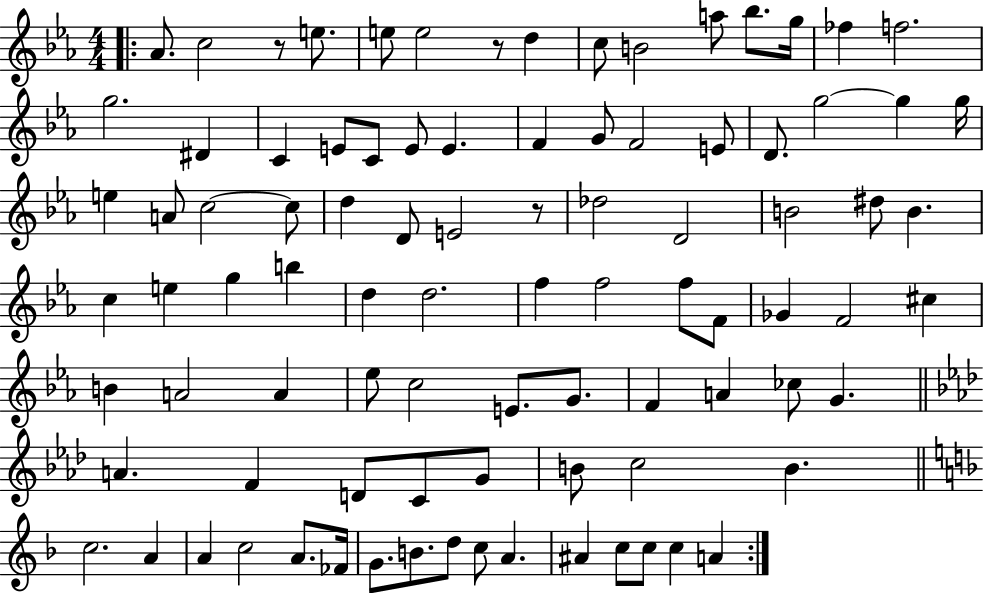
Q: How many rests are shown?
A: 3